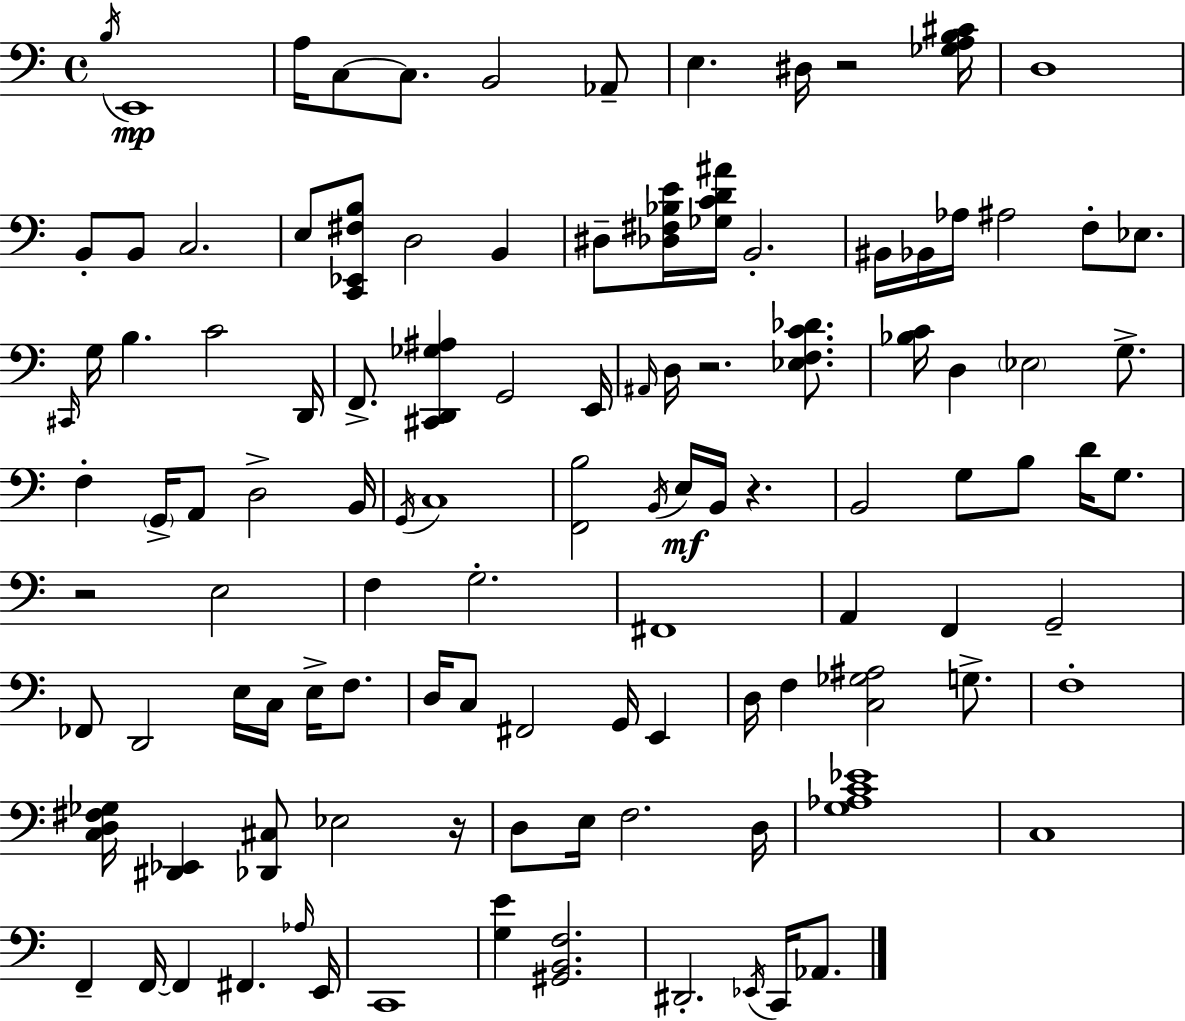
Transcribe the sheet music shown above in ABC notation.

X:1
T:
M:C
L:1/8
K:C clef=bass
{/B,/2} !mp!E,,8 | A,/2 C,- C,3/2 B,,4 !tenuto!_A,, | E,3 ^D,/2 z4 [_G,A,B,^C]/2 | D,8 |
.B,, B,, C,6 | E, [C,,_E,,^F,B,] D,4 B,,2 | !tenuto!^D, [_D,^F,_B,E]/2 [_G,C=D^A]/2 .=B,,6 | ^B,,/2 _B,,/2 _A,/2 ^A,4 .F, _E,3/2 |
{^C,,/2} G,/2 B,3 =C4 D,,/2 | !accent!F,,3/2 [^C,,D,,_G,^A,]2 =G,,4 E,,/2 | {^A,,/2} D,/2 z6 [_E,F,C_D]3/2 | [_B,C]/2 D,2 _E,4 !accent!G,3/2 |
.F,2 !accent!G,,/2 A,, !accent!D,4 B,,/2 | {/G,,/2} C,8 | [F,,B,]4 {/B,,/2} !mf!E,/2 B,,/2 z3 | B,,4 G, B, D/2 G,3/2 |
z4 E,4 | F,2 .G,6 | ^F,,8 | A,,2 F,,2 !tenuto!G,,4 |
_F,, D,,4 E,/2 C,/2 !accent!E,/2 =F,3/2 | D,/2 C, ^F,,4 G,,/2 E,,2 | D,/2 F,2 [C,_G,^A,]4 !accent!=G,3/2 | .F,8 |
[C,D,^F,_G,]/2 [^D,,_E,,]2 [_D,,^C,] _E,4 z/2 | D, E,/2 F,6 D,/2 | [G,_A,C_E]8 | C,8 |
!tenuto!F,,2 F,,/2- F,,2 ^F,,3 {_A,/2} E,,/2 | C,,8 | [G,E]2 [^G,,B,,F,]6 | .^D,,6 {/_E,,/2} C,,/2 _A,,3/2 |]